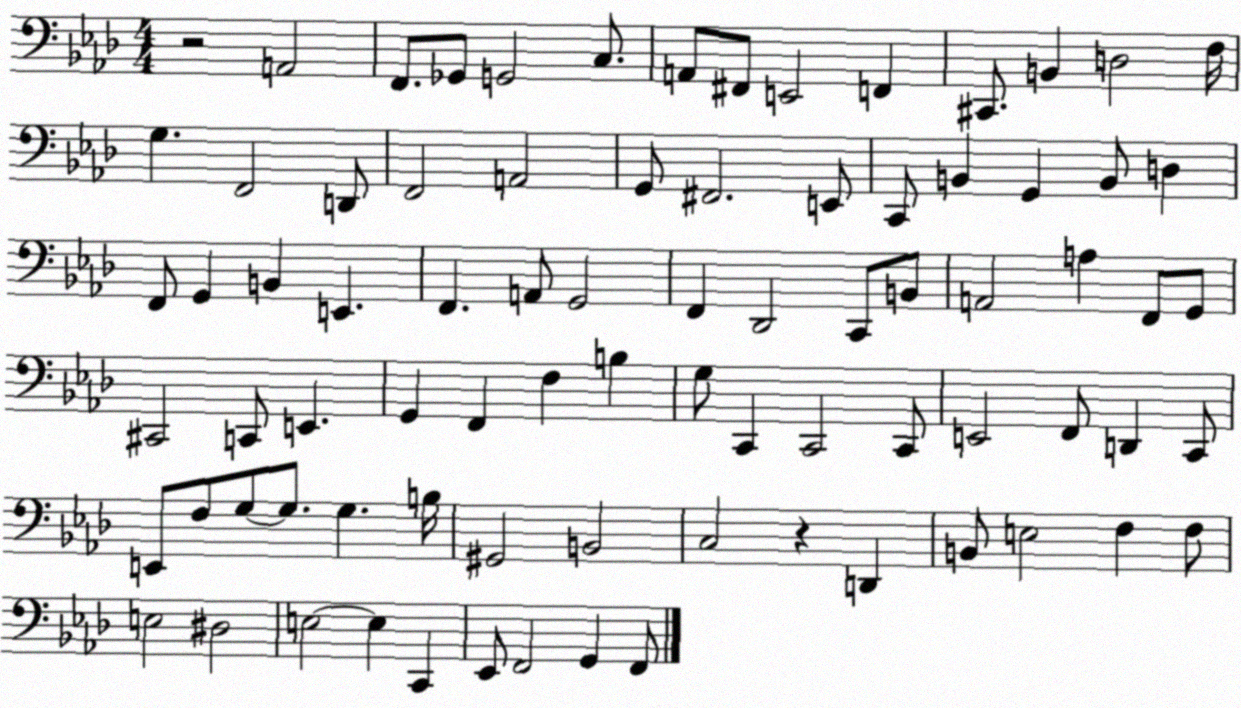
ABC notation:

X:1
T:
M:4/4
L:1/8
K:Ab clef=bass
z4 =A,,4 | F,,3/2 _G,, =G,,4 C,3/2 | =A,, ^F,, =E,,4 =F,,2 | ^C,,3/2 =B,,2 =D,4 F,/2 |
G,3 F,,4 =D,, | F,,4 =A,,4 | G,, ^F,,6 =E,, | C,, =B,,2 G,,2 =B,, =D,2 |
F,, G,,2 =B,,2 =E,,3 | F,,3 =A,, G,,4 | F,,2 D,,4 C,, =B,, | =A,,4 =A,2 F,, G,, |
^C,,4 =C,, =E,,3 | G,,2 F,,2 F,2 =B,2 | G, C,,2 C,,4 C,, | =E,,4 F,, =D,,2 C,, |
=E,, F, G,- G,3/2 G,3 =B,/2 | ^G,,4 =B,,4 | C,4 z2 =D,,2 | =B,, =E,4 F,2 F, |
=E,4 ^D,4 | =E,4- =E,2 C,,2 | E,, F,,4 G,,2 F,, |]